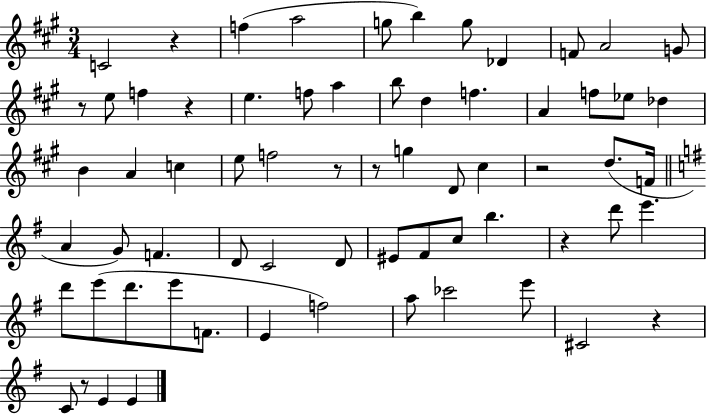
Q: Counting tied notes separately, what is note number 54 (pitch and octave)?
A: E6